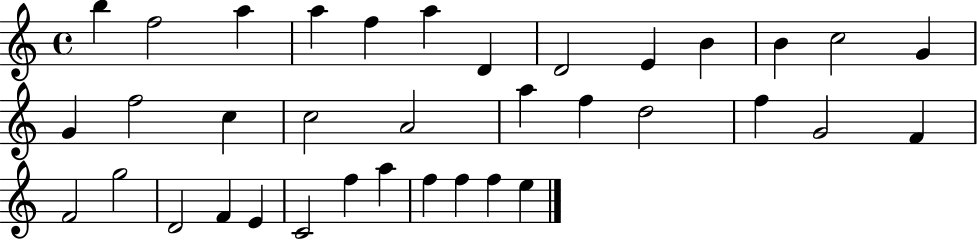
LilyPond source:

{
  \clef treble
  \time 4/4
  \defaultTimeSignature
  \key c \major
  b''4 f''2 a''4 | a''4 f''4 a''4 d'4 | d'2 e'4 b'4 | b'4 c''2 g'4 | \break g'4 f''2 c''4 | c''2 a'2 | a''4 f''4 d''2 | f''4 g'2 f'4 | \break f'2 g''2 | d'2 f'4 e'4 | c'2 f''4 a''4 | f''4 f''4 f''4 e''4 | \break \bar "|."
}